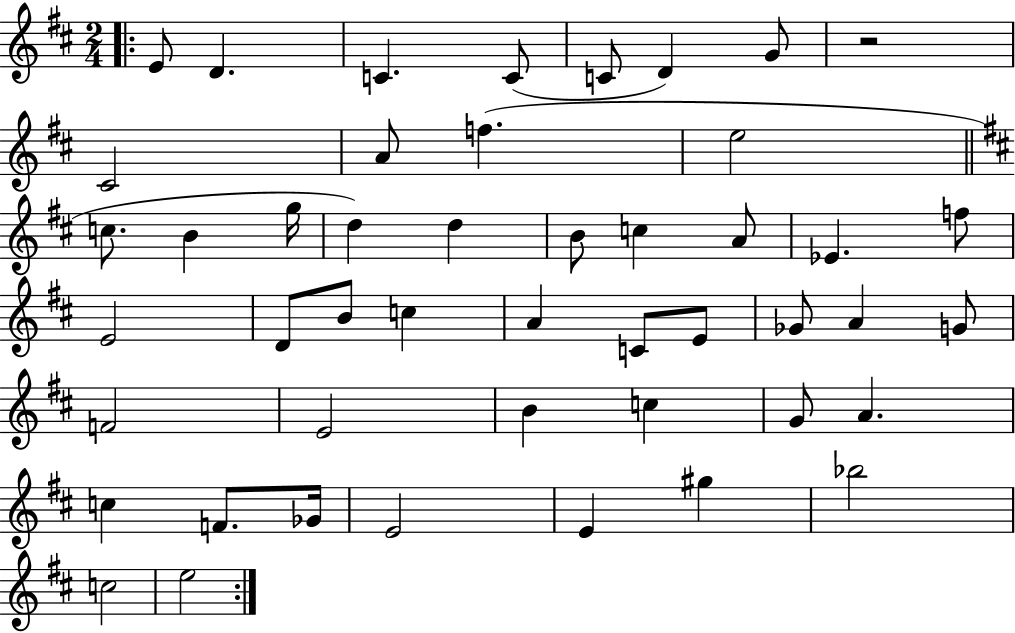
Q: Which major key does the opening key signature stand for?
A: D major